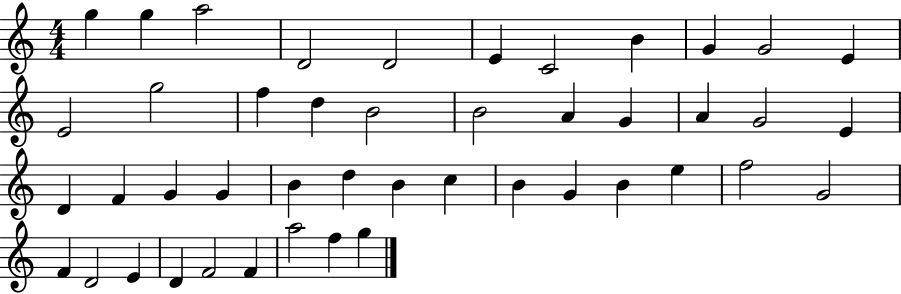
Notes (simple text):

G5/q G5/q A5/h D4/h D4/h E4/q C4/h B4/q G4/q G4/h E4/q E4/h G5/h F5/q D5/q B4/h B4/h A4/q G4/q A4/q G4/h E4/q D4/q F4/q G4/q G4/q B4/q D5/q B4/q C5/q B4/q G4/q B4/q E5/q F5/h G4/h F4/q D4/h E4/q D4/q F4/h F4/q A5/h F5/q G5/q